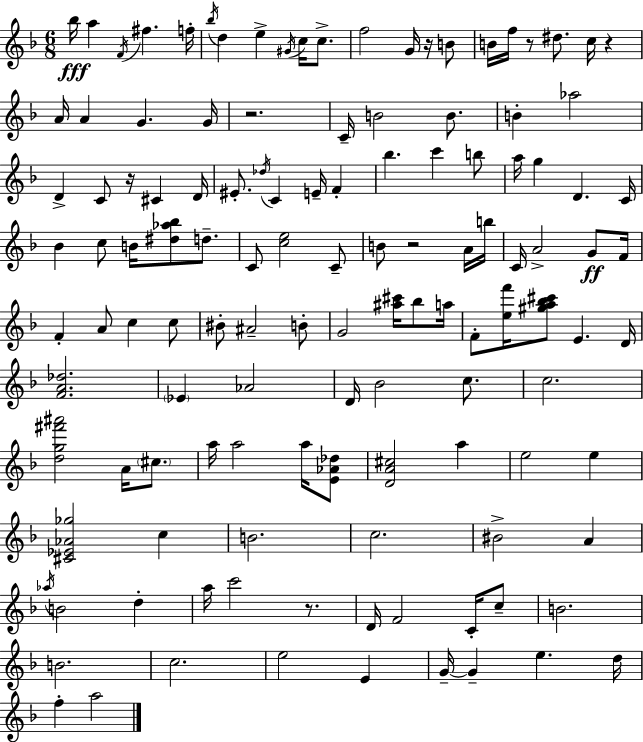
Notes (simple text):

Bb5/s A5/q {F4/s} F#5/q. F5/s {Bb5/s} D5/q E5/q {G#4/s} C5/s C5/e. F5/h G4/s R/s B4/e B4/s F5/s R/e D#5/e. C5/s R/q A4/s A4/q G4/q. G4/s R/h. C4/s B4/h B4/e. B4/q Ab5/h D4/q C4/e R/s C#4/q D4/s E#4/e. {Db5/s} C4/q E4/s F4/q Bb5/q. C6/q B5/e A5/s G5/q D4/q. C4/s Bb4/q C5/e B4/s [D#5,Ab5,Bb5]/e D5/e. C4/e [C5,E5]/h C4/e B4/e R/h A4/s B5/s C4/s A4/h G4/e F4/s F4/q A4/e C5/q C5/e B#4/e A#4/h B4/e G4/h [A#5,C#6]/s Bb5/e A5/s F4/e [E5,F6]/s [G#5,A5,Bb5,C#6]/e E4/q. D4/s [F4,A4,Db5]/h. Eb4/q Ab4/h D4/s Bb4/h C5/e. C5/h. [D5,G5,F#6,A#6]/h A4/s C#5/e. A5/s A5/h A5/s [E4,Ab4,Db5]/e [D4,A4,C#5]/h A5/q E5/h E5/q [C#4,Eb4,Ab4,Gb5]/h C5/q B4/h. C5/h. B#4/h A4/q {Ab5/s} B4/h D5/q A5/s C6/h R/e. D4/s F4/h C4/s C5/e B4/h. B4/h. C5/h. E5/h E4/q G4/s G4/q E5/q. D5/s F5/q A5/h